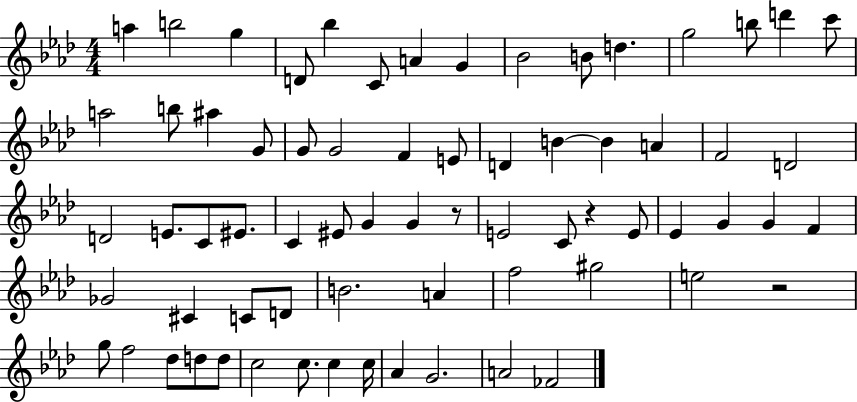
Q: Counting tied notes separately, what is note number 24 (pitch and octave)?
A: D4